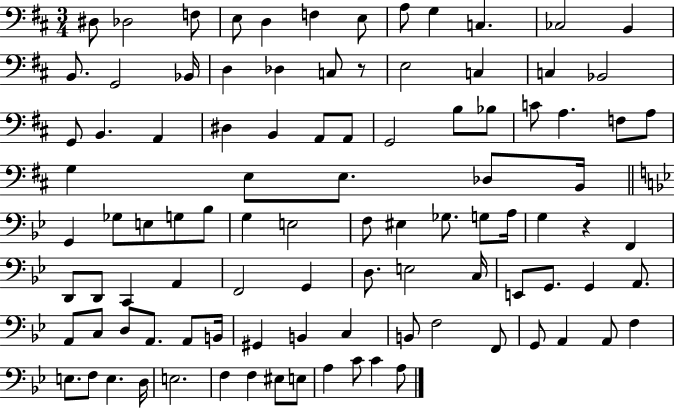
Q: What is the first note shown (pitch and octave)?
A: D#3